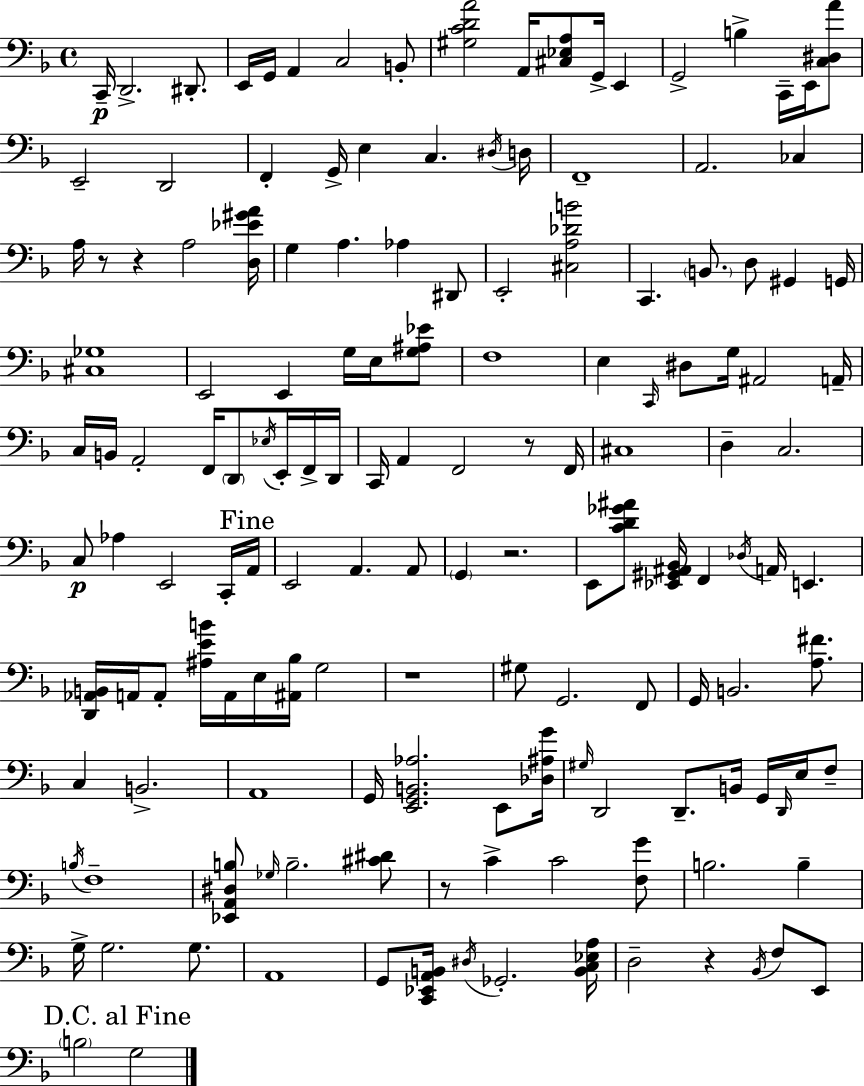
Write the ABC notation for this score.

X:1
T:
M:C
L:1/8
K:Dm clef=bass
!p!!tenuto!C,,/2 !accent!D,,6 .^D,,3/2 | E,,/2 G,,/2 A,,2 C,4 .=B,, | [^G,CDA]4 A,,/2 [^C,_E,A,] !accent!=G,,/2 =E,,2 | !accent!G,,4 !accent!=B,2 !tenuto!C,,/2 E,,/2 [C,^D,A] |
!tenuto!E,,4 D,,4 | .F,,2 !accent!G,,/2 E,2 C,3 {/^D,/2} =D,/2 | !tenuto!F,,8 | A,,6 _C,2 |
A,/2 z z2 A,4 [D,_E^GA]/2 | G,2 A,3 _A,2 ^D,, | .E,,4 [^C,A,_D=B]4 | C,,3 =B,,3/2 D, ^G,,2 =G,,/2 |
[^C,_G,]8 | E,,4 E,,2 G,/2 E,/2 [G,^A,_E] | F,8 | E,2 {C,,/2} ^D, G,/2 ^A,,4 !tenuto!=A,,/2 |
C,/2 =B,,/2 .A,,4 F,,/2 D,, {/_E,/2} .=E,,/2 !accent!F,,/2 D,,/2 | C,,/2 A,,2 F,,4 z F,,/2 | ^C,8 | !tenuto!D,2 C,6 |
!p!C, _A,2 E,,4 .C,,/2 =A,,/2 "^Fine"| E,,4 A,,3 A,, | G,,2 z6 | E,, [CD_G^A] [_E,,^G,,^A,,B,,]/2 F,,2 {/_D,/2} =A,,/2 =E,,3 |
[D,,_A,,=B,,]/2 =A,,/2 .=A,, [^A,E=B]/2 =A,,/2 E,/2 [^A,,_B,]/2 G,4 | z8 | ^G, =G,,6 F,, | G,,/2 =B,,6 [A,^F]3/2 |
C,2 !accent!=B,,6 | A,,8 | G,,/2 [E,,G,,=B,,_A,]6 E,, [_D,^A,G]/2 | {^G,/2} D,,4 !tenuto!D,,3/2 =B,,/2 =G,,/2 {D,,/2} E,/2 !tenuto!F, |
{/=B,/2} !tenuto!F,8 | [_E,,A,,^D,=B,] {_G,/2} !tenuto!=B,6 [^C^D] | z !accent!C2 C4 [F,G] | =B,6 !tenuto!=B,2 |
!accent!G,/2 G,6 G,3/2 | A,,8 | G,, [C,,_E,,A,,=B,,]/2 {/^D,/2} ._G,,6 [=B,,C,_E,A,]/2 | !tenuto!D,4 z2 {/B,,/2} F, E,, |
=B,4 G,4 "^D.C. al Fine"|]